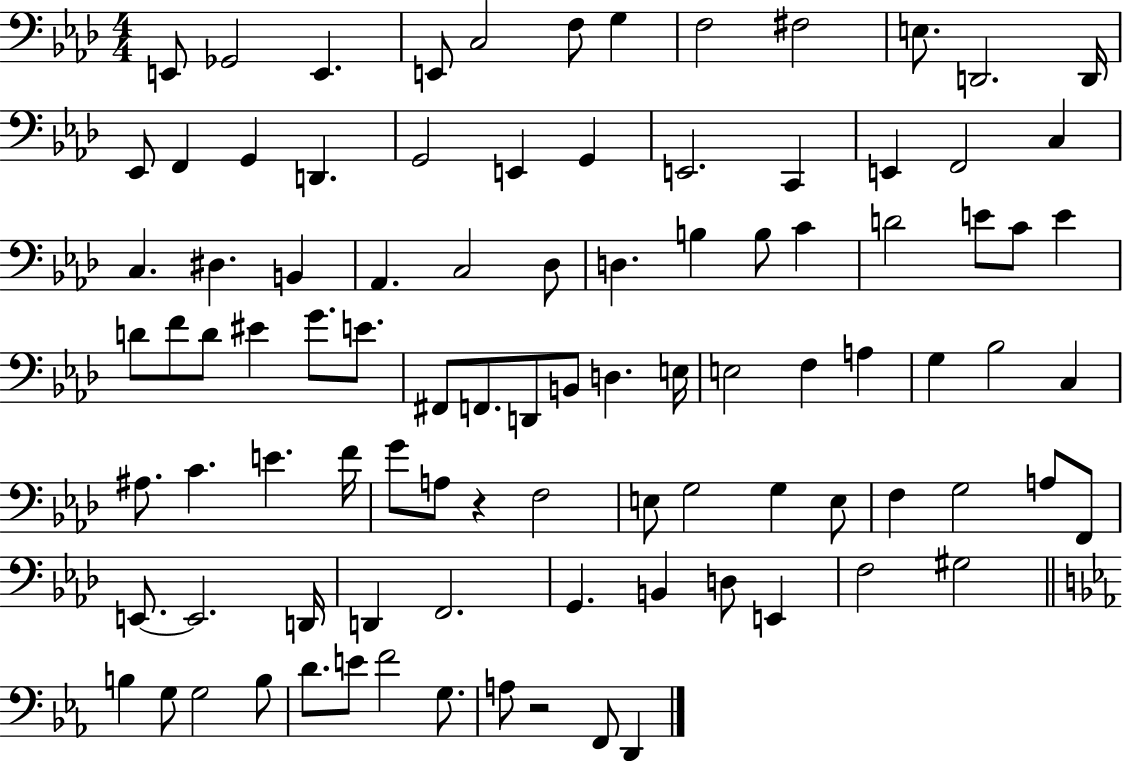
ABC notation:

X:1
T:
M:4/4
L:1/8
K:Ab clef=bass
=E,, _G,,4 =E,,3 | =E,, C,4 F, G,2 | F,4 ^F,4 | =E,3/2 =D,,6 =D,,/2 |
E,, F,,2 G,,2 =D,,3 | G,,4 =E,,2 G,,2 | =E,,6 C,,2 | =E,,2 F,,4 C,2 |
C,3 ^D,3 =B,,2 | A,,3 C,4 D, | =D,3 =B,2 =B, C2 | =D4 =E C =E2 |
=D F =D ^E2 G3/2 =E3/2 | ^F,, =F,,3/2 =D,, =B,, =D,3 =E,/2 | =E,4 F,2 =A,2 | G,2 B,4 C,2 |
^A,3/2 C3 =E3 F/2 | G =A, z2 F,4 | =E, G,4 G,2 =E, | F,2 G,4 =A, F,, |
=E,,3/2- =E,,6 =D,,/2 | =D,,2 F,,6 | G,,3 =B,,2 =D, =E,,2 | F,4 ^G,4 ||
K:Eb clef=bass
=B,2 G, G,4 =B, | D3/2 =E F4 G,3/2 | =A, z4 F,, D,,2 |]